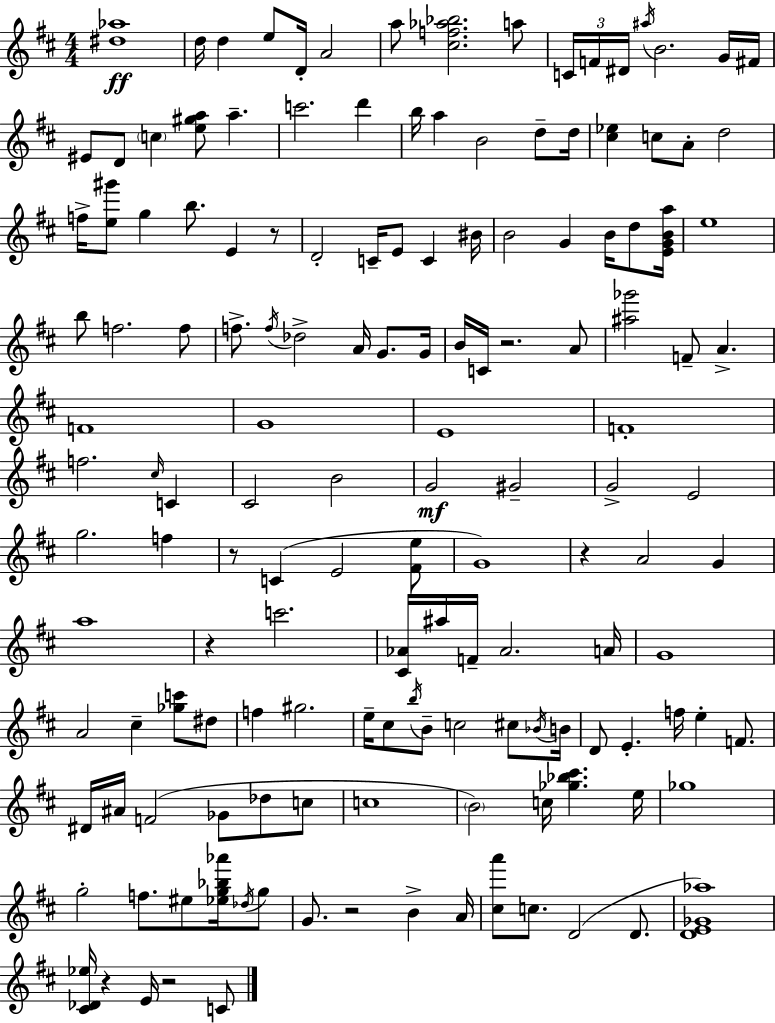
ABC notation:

X:1
T:
M:4/4
L:1/8
K:D
!ff![^d_a]8 | d/2 d2 e .D/2 A4 | a [c=f_a_b]6 =a | (3=C/2 =F/2 ^D/2 {/^a/2} B6 G/2 ^F/2 |
^E D =c2 [=e^ga] !tenuto!a3 | =c'6 d'2 | b/2 a2 B4 !tenuto!d d/2 | [c_e]2 =c .A d4 |
!accent!=f/2 [e^g'] =g2 b3/2 E2 z | .D4 !tenuto!=C/2 E =C2 ^B/2 | B4 G2 B/2 d [EGBa]/2 | e8 |
b =f6 =f | !accent!=f3/2 {/=f/2} !accent!_d4 A/2 G3/2 G/2 | B/2 =C/2 z6 A | [^a_g']4 !tenuto!=F !accent!=A3 |
=F8 | G8 | E8 | .=F8 |
=f6 {c/2} =C2 | C4 B4 | !mf!G4 !tenuto!^G4 | !accent!G4 E4 |
g6 =f2 | z (=C2 E4 [Fe] | G8) | z2 A4 G2 |
a8 | z2 =c'6 | [C_A]/2 ^a/2 !tenuto!=F/2 _A6 =A/2 | G8 |
A4 !tenuto!c2 [_g=c'] ^d | =f2 ^g6 | !tenuto!e/2 c {/b/2} !tenuto!B =c4 ^c {/_B/2} =B/2 | D .E3 =f/2 .e2 =F3/2 |
^D/2 ^A/2 (=F4 _G _d =c | =c8 | B4) =c/2 [_g_b^c']3 e/2 | _g8 |
.g4 =f3/2 ^e [_eg_b_a']/2 {/_d/2} g | G3/2 z4 !accent!B2 A/2 | [ca'] =c3/2 (D4 D3/2 | [DE_G_a]8) |
[C_D_e]/2 z2 =E/2 z4 =C |]